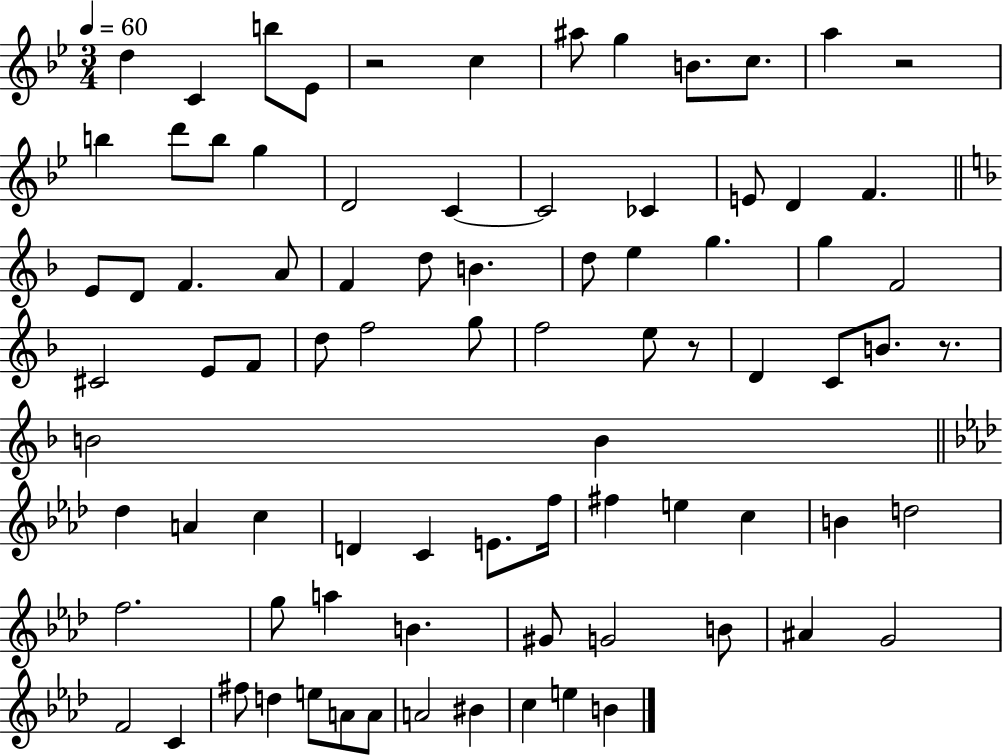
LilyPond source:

{
  \clef treble
  \numericTimeSignature
  \time 3/4
  \key bes \major
  \tempo 4 = 60
  d''4 c'4 b''8 ees'8 | r2 c''4 | ais''8 g''4 b'8. c''8. | a''4 r2 | \break b''4 d'''8 b''8 g''4 | d'2 c'4~ | c'2 ces'4 | e'8 d'4 f'4. | \break \bar "||" \break \key d \minor e'8 d'8 f'4. a'8 | f'4 d''8 b'4. | d''8 e''4 g''4. | g''4 f'2 | \break cis'2 e'8 f'8 | d''8 f''2 g''8 | f''2 e''8 r8 | d'4 c'8 b'8. r8. | \break b'2 b'4 | \bar "||" \break \key f \minor des''4 a'4 c''4 | d'4 c'4 e'8. f''16 | fis''4 e''4 c''4 | b'4 d''2 | \break f''2. | g''8 a''4 b'4. | gis'8 g'2 b'8 | ais'4 g'2 | \break f'2 c'4 | fis''8 d''4 e''8 a'8 a'8 | a'2 bis'4 | c''4 e''4 b'4 | \break \bar "|."
}